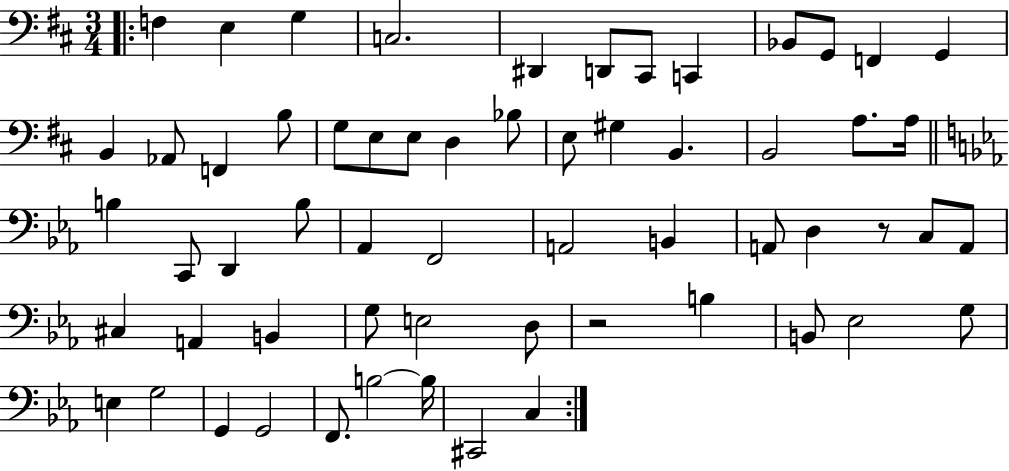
F3/q E3/q G3/q C3/h. D#2/q D2/e C#2/e C2/q Bb2/e G2/e F2/q G2/q B2/q Ab2/e F2/q B3/e G3/e E3/e E3/e D3/q Bb3/e E3/e G#3/q B2/q. B2/h A3/e. A3/s B3/q C2/e D2/q B3/e Ab2/q F2/h A2/h B2/q A2/e D3/q R/e C3/e A2/e C#3/q A2/q B2/q G3/e E3/h D3/e R/h B3/q B2/e Eb3/h G3/e E3/q G3/h G2/q G2/h F2/e. B3/h B3/s C#2/h C3/q